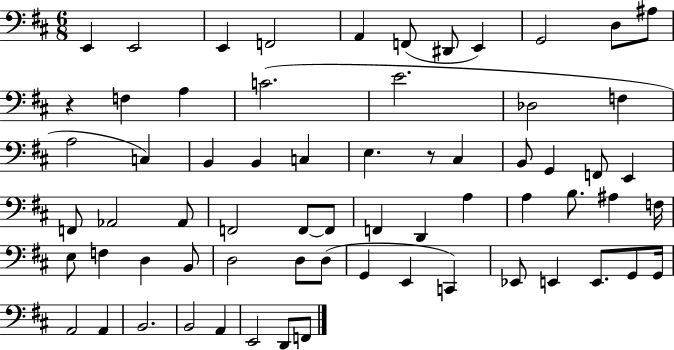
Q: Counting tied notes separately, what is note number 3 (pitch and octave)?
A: E2